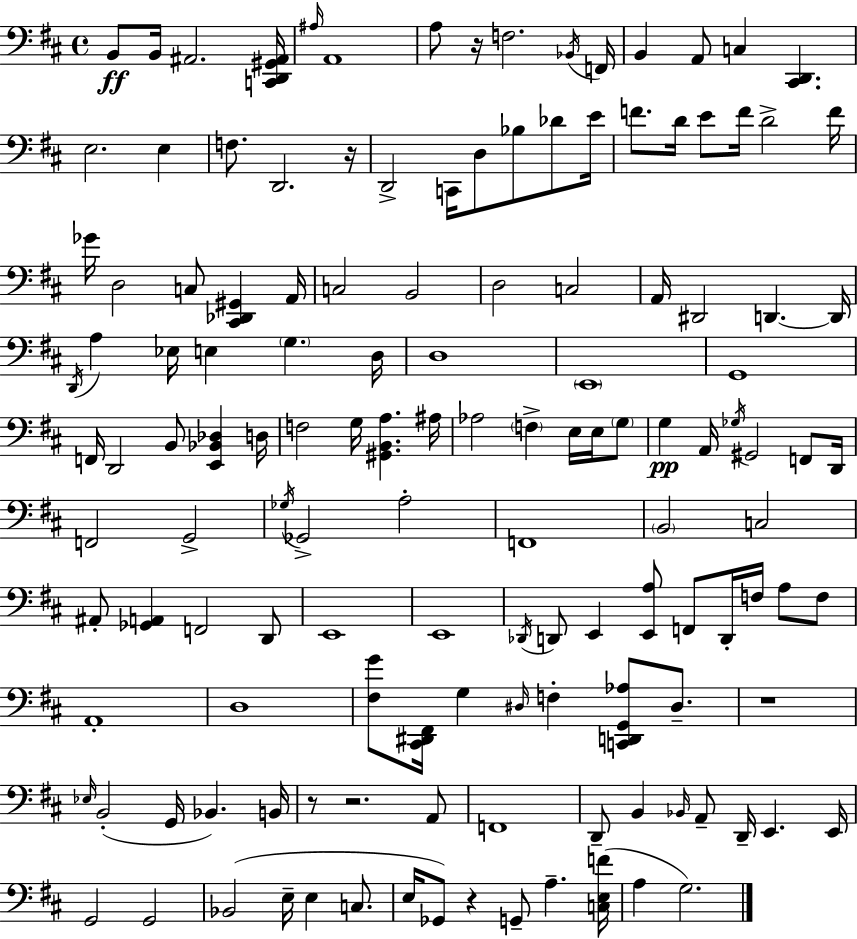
{
  \clef bass
  \time 4/4
  \defaultTimeSignature
  \key d \major
  b,8\ff b,16 ais,2. <c, d, gis, ais,>16 | \grace { ais16 } a,1 | a8 r16 f2. \acciaccatura { bes,16 } f,16 | b,4 a,8 c4 <cis, d,>4. | \break e2. e4 | f8. d,2. r16 | d,2-> c,16 d8 bes8 des'8 e'16 | f'8. d'16 e'8 f'16 d'2-> f'16 | \break ges'16 d2 c8 <cis, des, gis,>4 a,16 | c2 b,2 | d2 c2 | a,16 dis,2 d,4.~ d,16 | \break \acciaccatura { d,16 } a4 ees16 e4 \parenthesize g4. d16 | d1 | \parenthesize e,1 | g,1 | \break f,16 d,2 b,8 <e, bes, des>4 d16 | f2 g16 <gis, b, a>4. ais16 | aes2 \parenthesize f4-> e16 e16 \parenthesize g8 | g4\pp a,16 \acciaccatura { ges16 } gis,2 f,8 d,16 | \break f,2 g,2-> | \acciaccatura { ges16 } ges,2-> a2-. | f,1 | \parenthesize b,2 c2 | \break ais,8-. <ges, a,>4 f,2 d,8 | e,1 | e,1 | \acciaccatura { des,16 } d,8 e,4 <e, a>8 f,8 d,16-. f16 a8 f8 | \break a,1-. | d1 | <fis g'>8 <cis, dis, fis,>16 g4 \grace { dis16 } f4-. <c, d, g, aes>8 dis8.-- | r1 | \break \grace { ees16 } b,2-.( g,16 bes,4.) b,16 | r8 r2. a,8 | f,1 | d,8-- b,4 \grace { bes,16 } a,8-- d,16-- e,4. e,16 | \break g,2 g,2 | bes,2( e16-- e4 c8. | e16 ges,8) r4 g,8-- a4.-- <c e f'>16( | a4 g2.) | \break \bar "|."
}